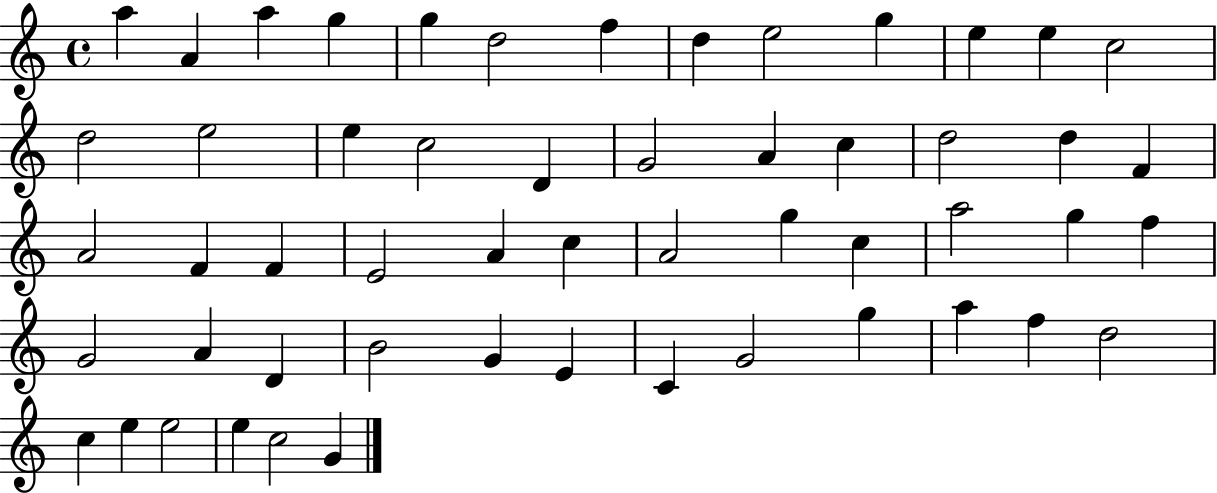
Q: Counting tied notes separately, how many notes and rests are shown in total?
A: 54